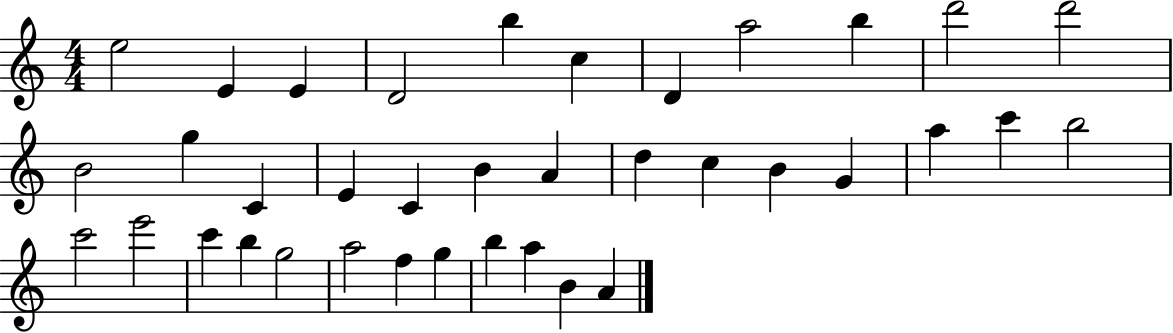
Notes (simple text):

E5/h E4/q E4/q D4/h B5/q C5/q D4/q A5/h B5/q D6/h D6/h B4/h G5/q C4/q E4/q C4/q B4/q A4/q D5/q C5/q B4/q G4/q A5/q C6/q B5/h C6/h E6/h C6/q B5/q G5/h A5/h F5/q G5/q B5/q A5/q B4/q A4/q